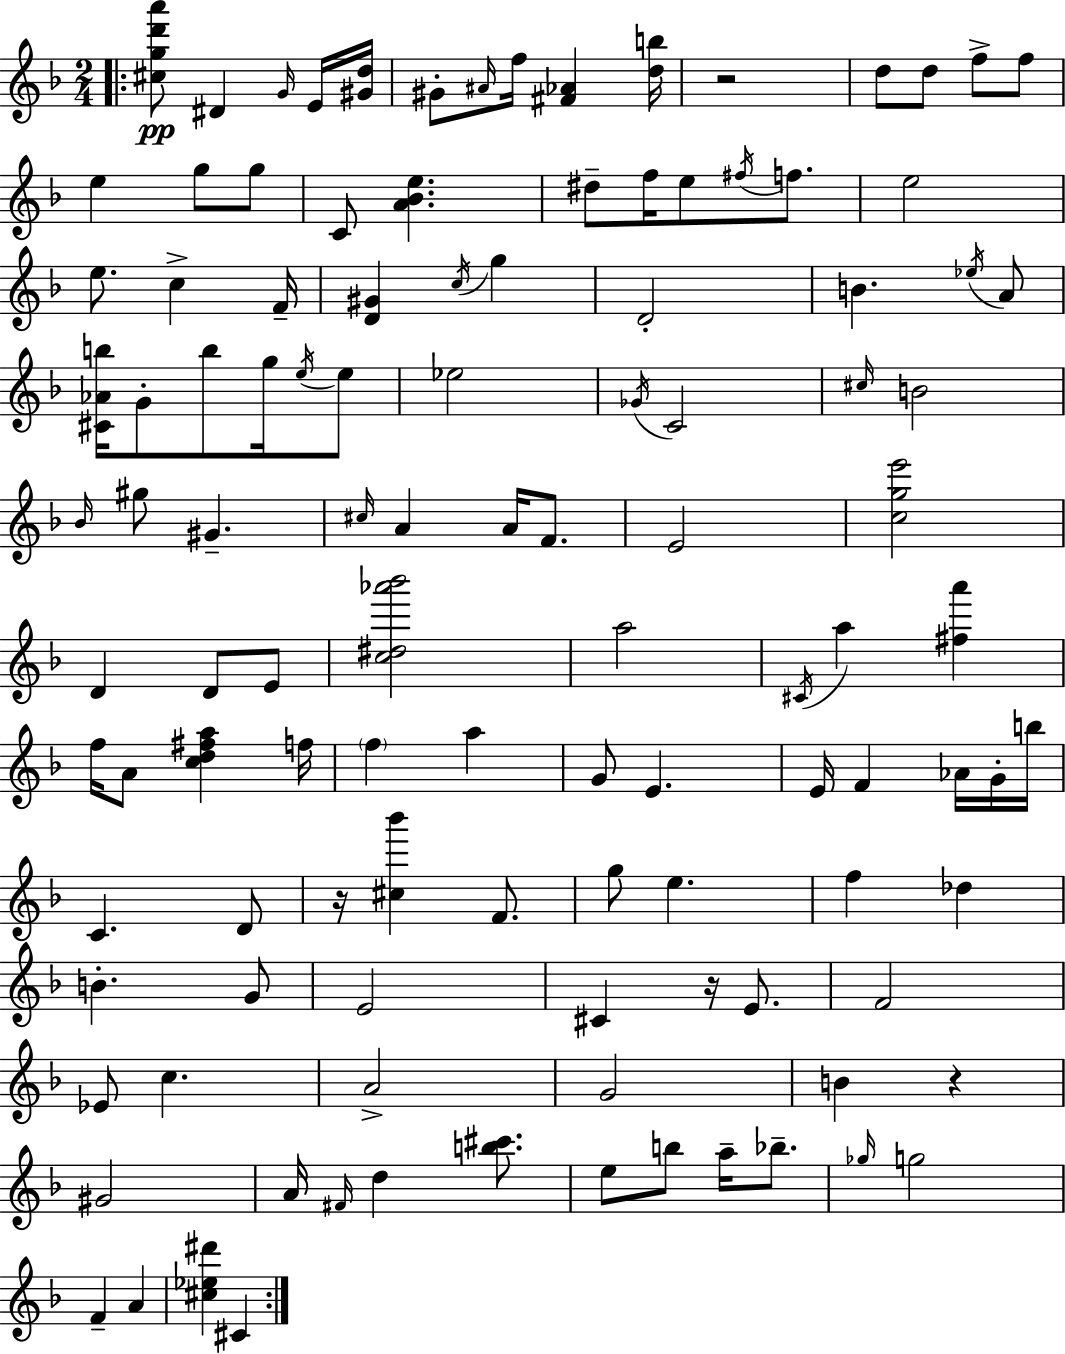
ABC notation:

X:1
T:
M:2/4
L:1/8
K:F
|: !pp![^cgd'a'] ^D2 {G/2} E/2 [^G=d]/2 | .^G {^A/2} f/2 [^F_A]2 [d=b]/2 | z4 | d d !accent!f f |
e2 g g | C [ABe]3 | !tenuto!^d f/2 e {/^f/2} =f3/2 | e4 |
e3/2 !accent!c2 !tenuto!F/2 | [D^G]2 {/c/2} =g2 | .D4 | =B3 {/_e/2} A |
[^C_A=b]/2 .G =b g/2 {/e/2} e | _e4 | {/_G/2} C4 | {^c/2} =B4 |
{B/2} ^g !tenuto!^G3 | {^c/2} A2 A/2 F3/2 | E4 | [cge']4 |
D2 D E | [c^d_a'b']4 | a4 | {/^C/2} a2 [^fa']2 |
f/2 A [cd^fa]2 =f/2 | f2 a2 | G E3 | E/2 F2 _A/2 .G/2 =b/2 |
C3 D | z/2 [^cb']2 F3/2 | g e3 | f2 _d2 |
.=B3 G | E4 | ^C2 z/2 E3/2 | F4 |
_E c3 | !accent!A4 | G4 | =B2 z2 |
^G4 | A/2 {^F/2} d2 [=b^c']3/2 | e =b !tenuto!a/2 !tenuto!_b3/2 | {_g/2} =g4 |
!tenuto!F2 A2 | [^c_e^d']2 ^C2 :|